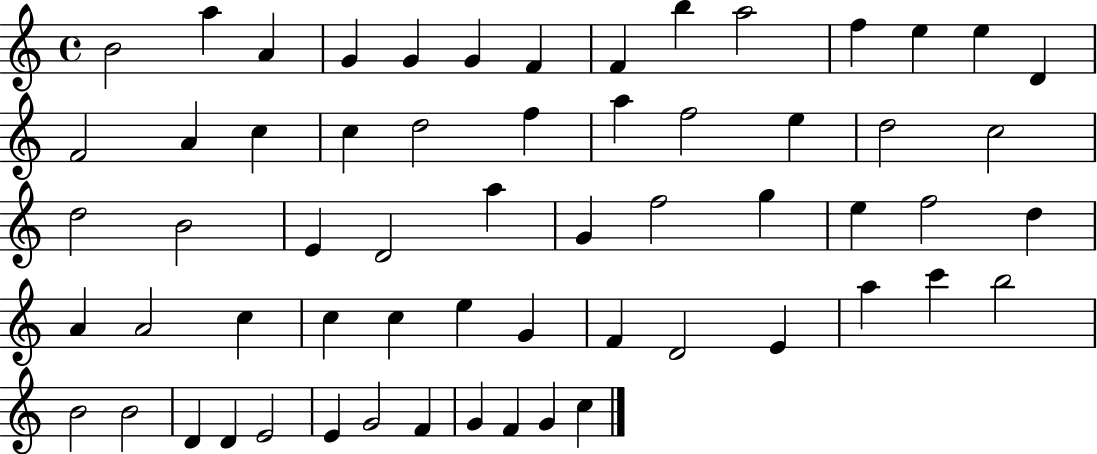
X:1
T:
M:C
L:1/8
K:C
B4 a2 A2 | G2 G2 G2 F2 | F2 b2 a4 | f2 e2 e2 D2 |
F4 A2 c2 | c2 d4 f2 | a2 f4 e2 | d4 c4 |
d4 B4 | E2 D4 a2 | G2 f4 g2 | e2 f4 d2 |
A2 A4 c2 | c2 c2 e2 G2 | F2 D4 E2 | a2 c'2 b4 |
B4 B4 | D2 D2 E4 | E2 G4 F2 | G2 F2 G2 c2 |]